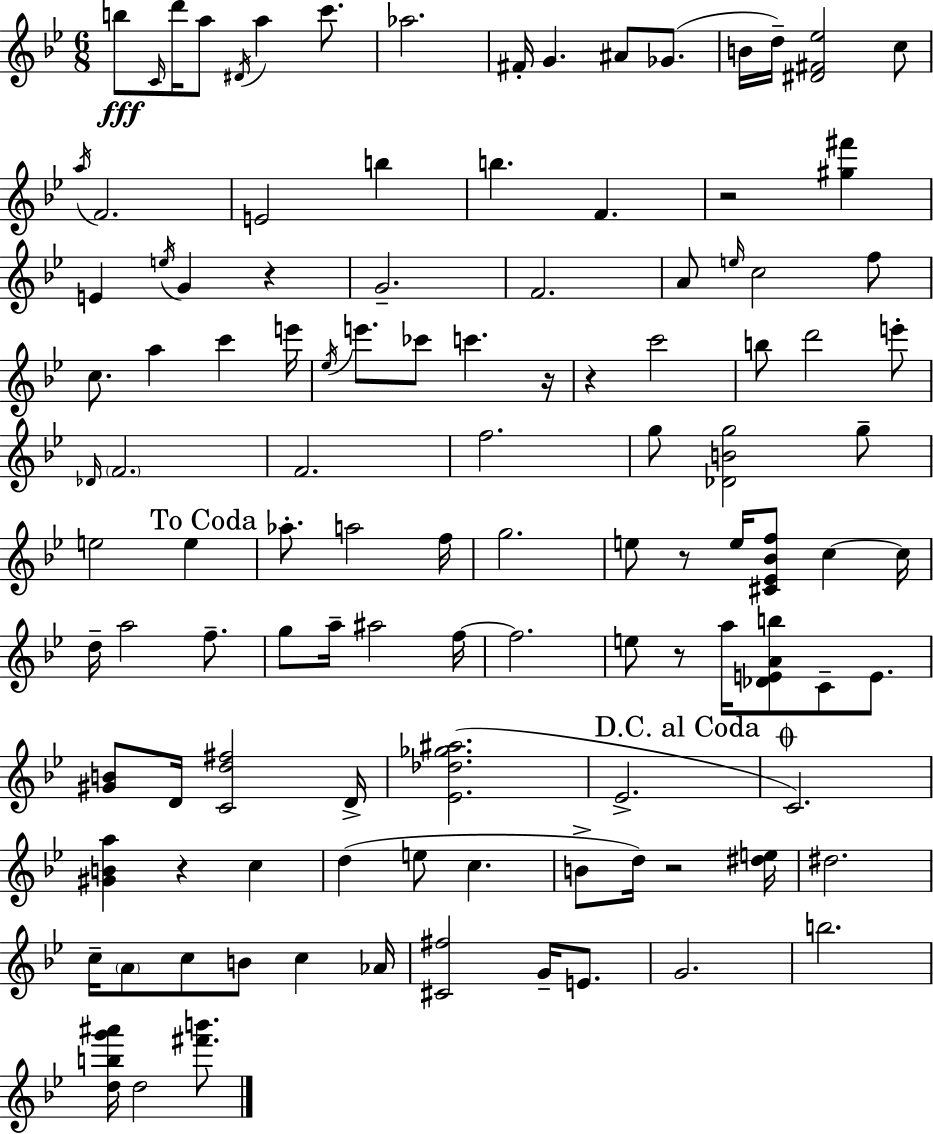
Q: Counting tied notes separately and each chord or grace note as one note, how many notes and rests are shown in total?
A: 113